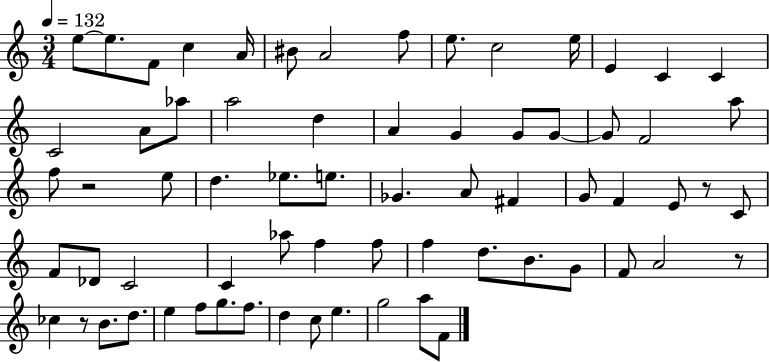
E5/e E5/e. F4/e C5/q A4/s B#4/e A4/h F5/e E5/e. C5/h E5/s E4/q C4/q C4/q C4/h A4/e Ab5/e A5/h D5/q A4/q G4/q G4/e G4/e G4/e F4/h A5/e F5/e R/h E5/e D5/q. Eb5/e. E5/e. Gb4/q. A4/e F#4/q G4/e F4/q E4/e R/e C4/e F4/e Db4/e C4/h C4/q Ab5/e F5/q F5/e F5/q D5/e. B4/e. G4/e F4/e A4/h R/e Cb5/q R/e B4/e. D5/e. E5/q F5/e G5/e. F5/e. D5/q C5/e E5/q. G5/h A5/e F4/e